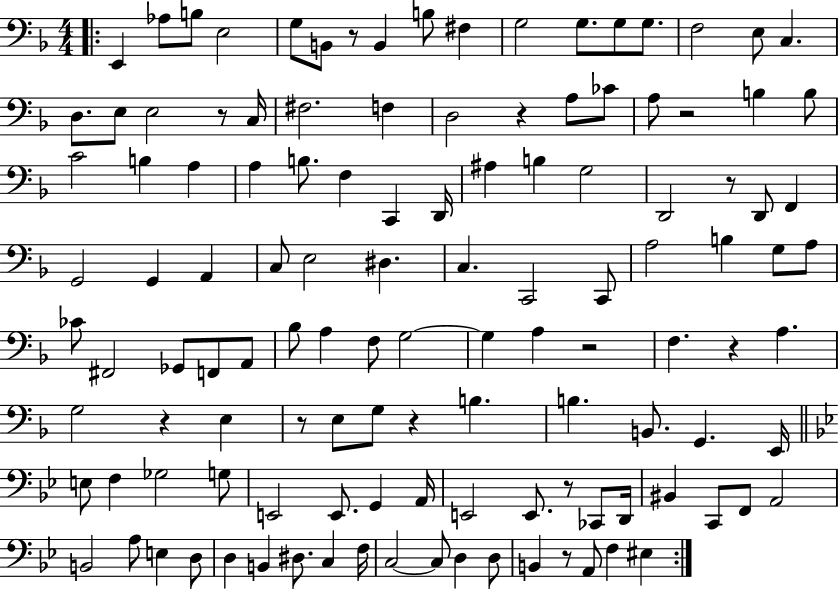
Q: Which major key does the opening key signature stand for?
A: F major